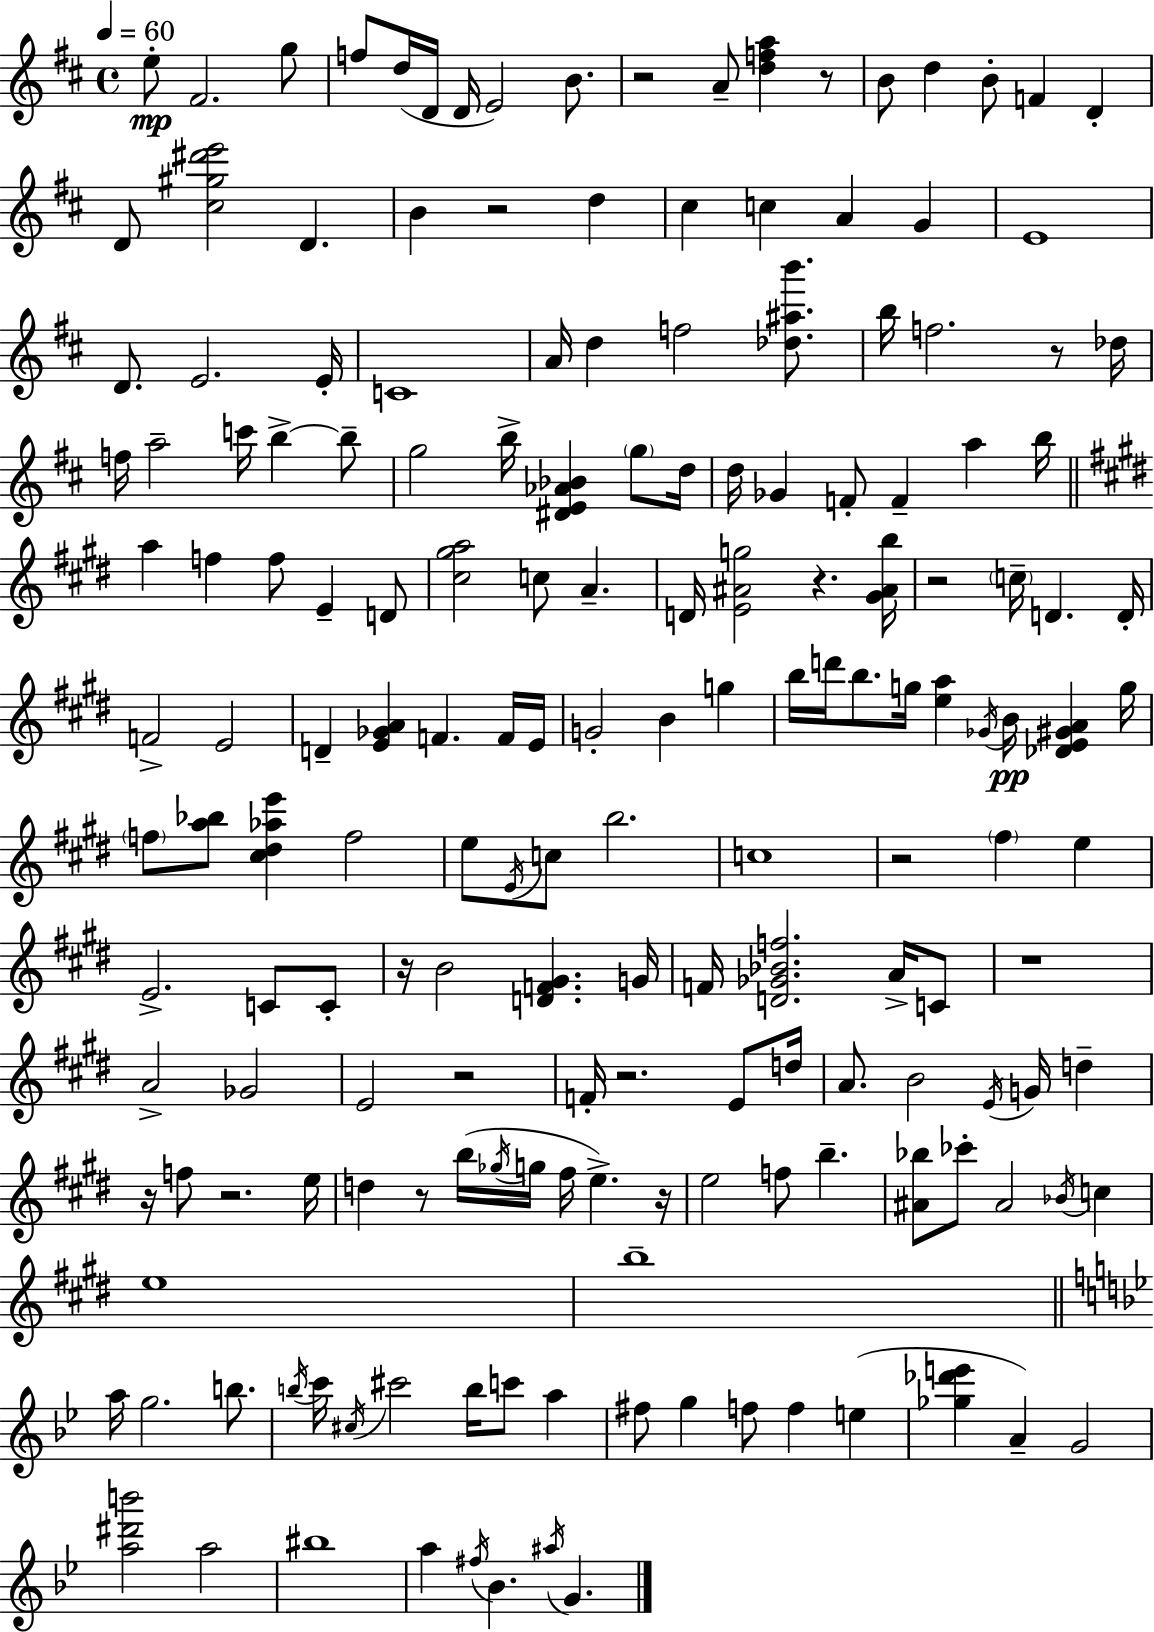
{
  \clef treble
  \time 4/4
  \defaultTimeSignature
  \key d \major
  \tempo 4 = 60
  e''8-.\mp fis'2. g''8 | f''8 d''16( d'16 d'16 e'2) b'8. | r2 a'8-- <d'' f'' a''>4 r8 | b'8 d''4 b'8-. f'4 d'4-. | \break d'8 <cis'' gis'' dis''' e'''>2 d'4. | b'4 r2 d''4 | cis''4 c''4 a'4 g'4 | e'1 | \break d'8. e'2. e'16-. | c'1 | a'16 d''4 f''2 <des'' ais'' b'''>8. | b''16 f''2. r8 des''16 | \break f''16 a''2-- c'''16 b''4->~ b''8-- | g''2 b''16-> <dis' e' aes' bes'>4 \parenthesize g''8 d''16 | d''16 ges'4 f'8-. f'4-- a''4 b''16 | \bar "||" \break \key e \major a''4 f''4 f''8 e'4-- d'8 | <cis'' gis'' a''>2 c''8 a'4.-- | d'16 <e' ais' g''>2 r4. <gis' ais' b''>16 | r2 \parenthesize c''16-- d'4. d'16-. | \break f'2-> e'2 | d'4-- <e' ges' a'>4 f'4. f'16 e'16 | g'2-. b'4 g''4 | b''16 d'''16 b''8. g''16 <e'' a''>4 \acciaccatura { ges'16 }\pp b'16 <des' e' gis' a'>4 g''16 | \break \parenthesize f''8 <a'' bes''>8 <cis'' dis'' aes'' e'''>4 f''2 | e''8 \acciaccatura { e'16 } c''8 b''2. | c''1 | r2 \parenthesize fis''4 e''4 | \break e'2.-> c'8 c'8-. | r16 b'2 <d' f' gis'>4. g'16 | f'16 <d' ges' bes' f''>2. a'16-> c'8 | r1 | \break a'2-> ges'2 | e'2 r2 | f'16-. r2. e'8 d''16 | a'8. b'2 \acciaccatura { e'16 } g'16 d''4-- | \break r16 f''8 r2. e''16 | d''4 r8 b''16( \acciaccatura { ges''16 } g''16 fis''16 e''4.->) r16 | e''2 f''8 b''4.-- | <ais' bes''>8 ces'''8-. ais'2 \acciaccatura { bes'16 } c''4 | \break e''1 | b''1-- | \bar "||" \break \key bes \major a''16 g''2. b''8. | \acciaccatura { b''16 } c'''16 \acciaccatura { cis''16 } cis'''2 b''16 c'''8 a''4 | fis''8 g''4 f''8 f''4 e''4( | <ges'' des''' e'''>4 a'4--) g'2 | \break <a'' dis''' b'''>2 a''2 | bis''1 | a''4 \acciaccatura { fis''16 } bes'4. \acciaccatura { ais''16 } g'4. | \bar "|."
}